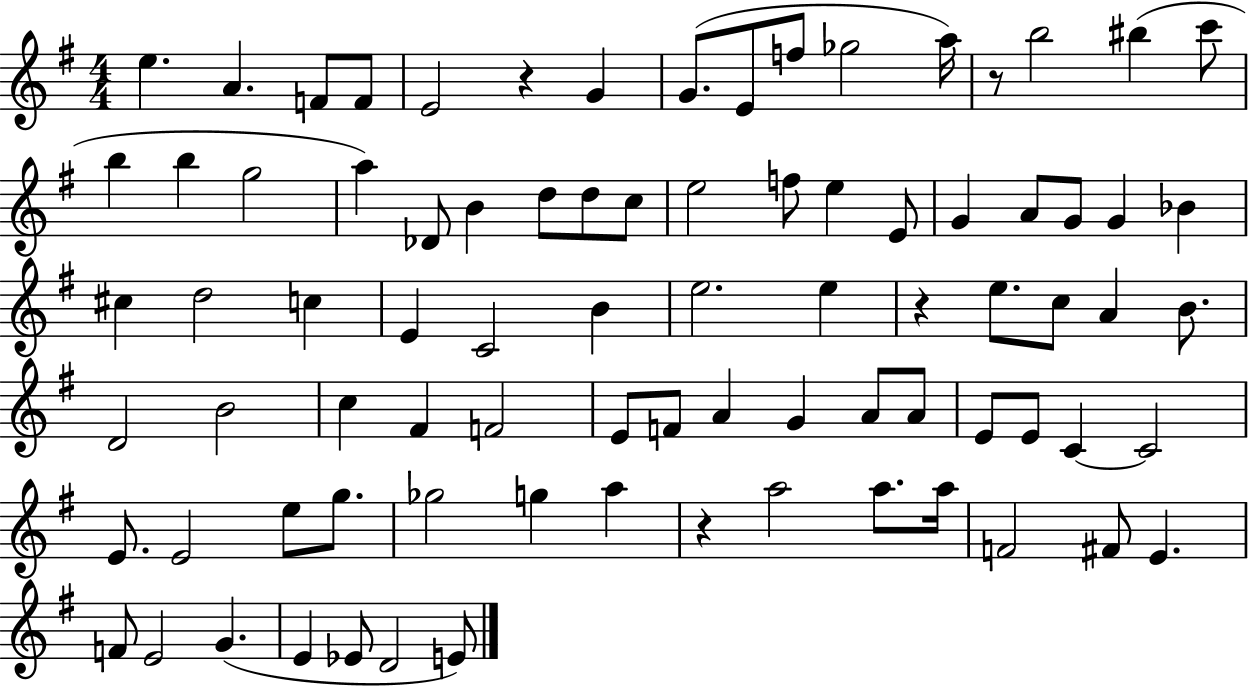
E5/q. A4/q. F4/e F4/e E4/h R/q G4/q G4/e. E4/e F5/e Gb5/h A5/s R/e B5/h B#5/q C6/e B5/q B5/q G5/h A5/q Db4/e B4/q D5/e D5/e C5/e E5/h F5/e E5/q E4/e G4/q A4/e G4/e G4/q Bb4/q C#5/q D5/h C5/q E4/q C4/h B4/q E5/h. E5/q R/q E5/e. C5/e A4/q B4/e. D4/h B4/h C5/q F#4/q F4/h E4/e F4/e A4/q G4/q A4/e A4/e E4/e E4/e C4/q C4/h E4/e. E4/h E5/e G5/e. Gb5/h G5/q A5/q R/q A5/h A5/e. A5/s F4/h F#4/e E4/q. F4/e E4/h G4/q. E4/q Eb4/e D4/h E4/e